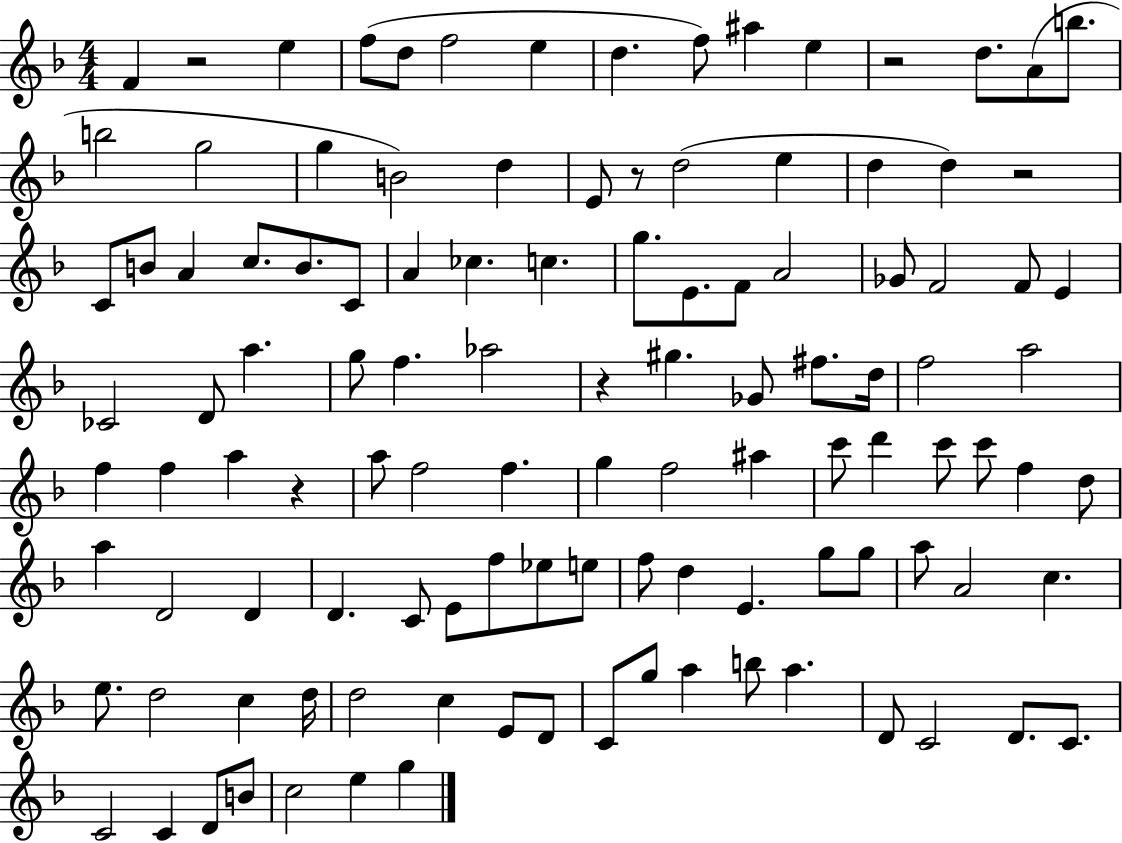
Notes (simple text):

F4/q R/h E5/q F5/e D5/e F5/h E5/q D5/q. F5/e A#5/q E5/q R/h D5/e. A4/e B5/e. B5/h G5/h G5/q B4/h D5/q E4/e R/e D5/h E5/q D5/q D5/q R/h C4/e B4/e A4/q C5/e. B4/e. C4/e A4/q Cb5/q. C5/q. G5/e. E4/e. F4/e A4/h Gb4/e F4/h F4/e E4/q Cb4/h D4/e A5/q. G5/e F5/q. Ab5/h R/q G#5/q. Gb4/e F#5/e. D5/s F5/h A5/h F5/q F5/q A5/q R/q A5/e F5/h F5/q. G5/q F5/h A#5/q C6/e D6/q C6/e C6/e F5/q D5/e A5/q D4/h D4/q D4/q. C4/e E4/e F5/e Eb5/e E5/e F5/e D5/q E4/q. G5/e G5/e A5/e A4/h C5/q. E5/e. D5/h C5/q D5/s D5/h C5/q E4/e D4/e C4/e G5/e A5/q B5/e A5/q. D4/e C4/h D4/e. C4/e. C4/h C4/q D4/e B4/e C5/h E5/q G5/q